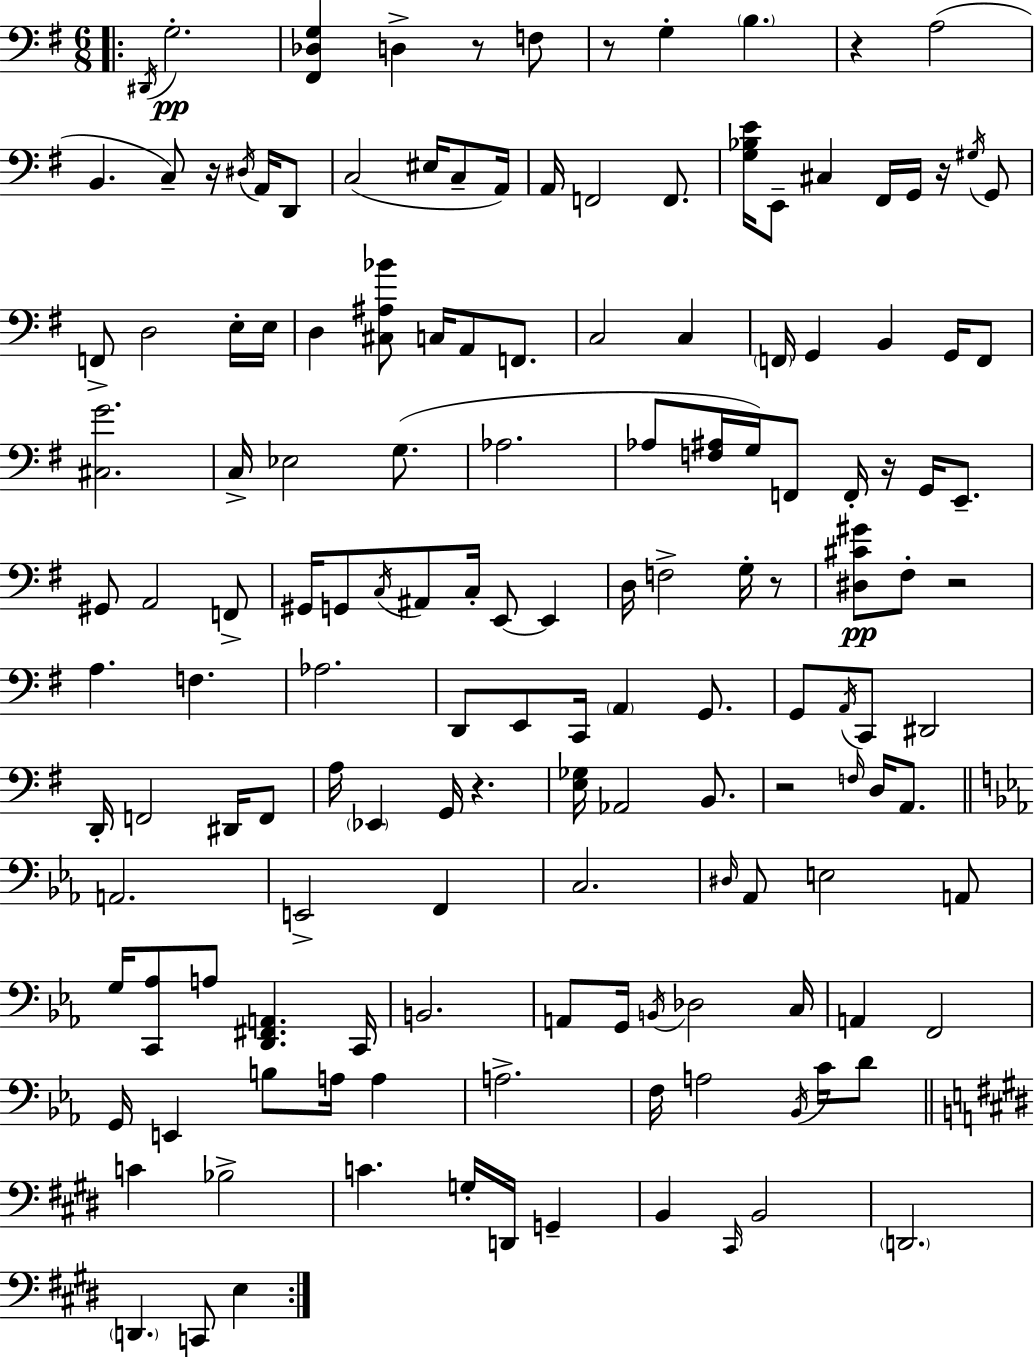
{D#2/s} G3/h. [F#2,Db3,G3]/q D3/q R/e F3/e R/e G3/q B3/q. R/q A3/h B2/q. C3/e R/s {D#3/s} A2/s D2/e C3/h E#3/s C3/e A2/s A2/s F2/h F2/e. [G3,Bb3,E4]/s E2/e C#3/q F#2/s G2/s R/s {G#3/s} G2/e F2/e D3/h E3/s E3/s D3/q [C#3,A#3,Bb4]/e C3/s A2/e F2/e. C3/h C3/q F2/s G2/q B2/q G2/s F2/e [C#3,G4]/h. C3/s Eb3/h G3/e. Ab3/h. Ab3/e [F3,A#3]/s G3/s F2/e F2/s R/s G2/s E2/e. G#2/e A2/h F2/e G#2/s G2/e {C3/s} A#2/e C3/s E2/e E2/q D3/s F3/h G3/s R/e [D#3,C#4,G#4]/e F#3/e R/h A3/q. F3/q. Ab3/h. D2/e E2/e C2/s A2/q G2/e. G2/e {A2/s} C2/e D#2/h D2/s F2/h D#2/s F2/e A3/s Eb2/q G2/s R/q. [E3,Gb3]/s Ab2/h B2/e. R/h {F3/s} D3/s A2/e. A2/h. E2/h F2/q C3/h. {D#3/s} Ab2/e E3/h A2/e G3/s [C2,Ab3]/e A3/e [D2,F#2,A2]/q. C2/s B2/h. A2/e G2/s {B2/s} Db3/h C3/s A2/q F2/h G2/s E2/q B3/e A3/s A3/q A3/h. F3/s A3/h {Bb2/s} C4/s D4/e C4/q Bb3/h C4/q. G3/s D2/s G2/q B2/q {C#2/s} B2/h D2/h. D2/q. C2/e E3/q